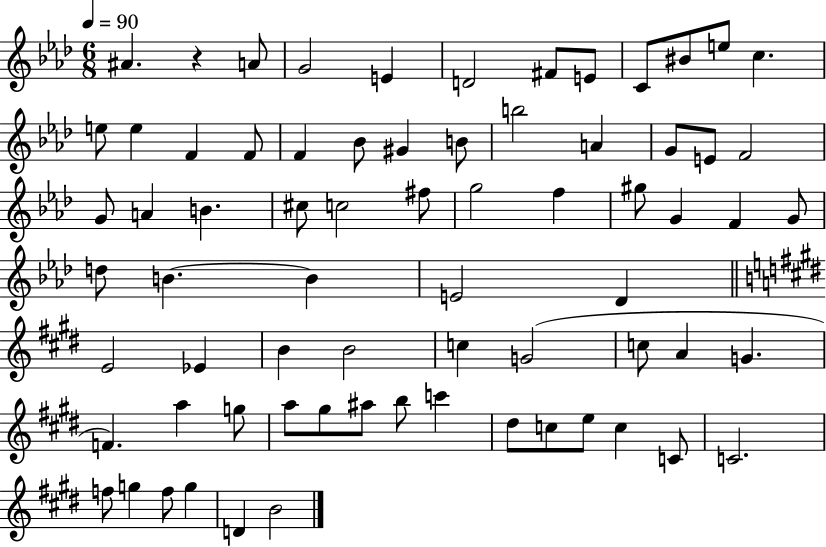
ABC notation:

X:1
T:
M:6/8
L:1/8
Q:1/4=90
K:Ab
^A3 z2 =A | G4 =E2 | =D4 ^F =E | C ^B =e c3 |
=e =e2 F2 F | F2 B ^G2 =B | =b4 =A2 | G =E F4 |
G =A2 =B3 | ^c =c4 ^f | g4 f2 | ^g =G2 F2 =G |
=d =B3- =B2 | =E4 D2 ||
K:E
E4 _E2 | B2 B4 | =c2 (=G4 | =c A2 =G3 |
=F3) a2 =g | a g ^a b =c'2 | d =c e =c2 =C | =C6 |
=f =g2 =f =g2 | =D2 B4 |]